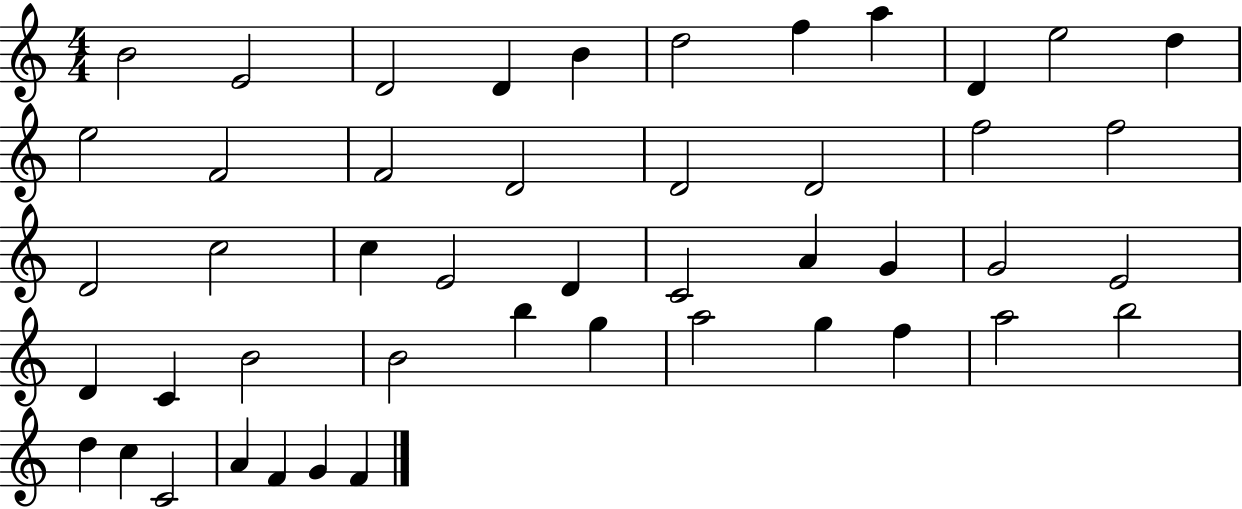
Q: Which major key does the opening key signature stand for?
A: C major